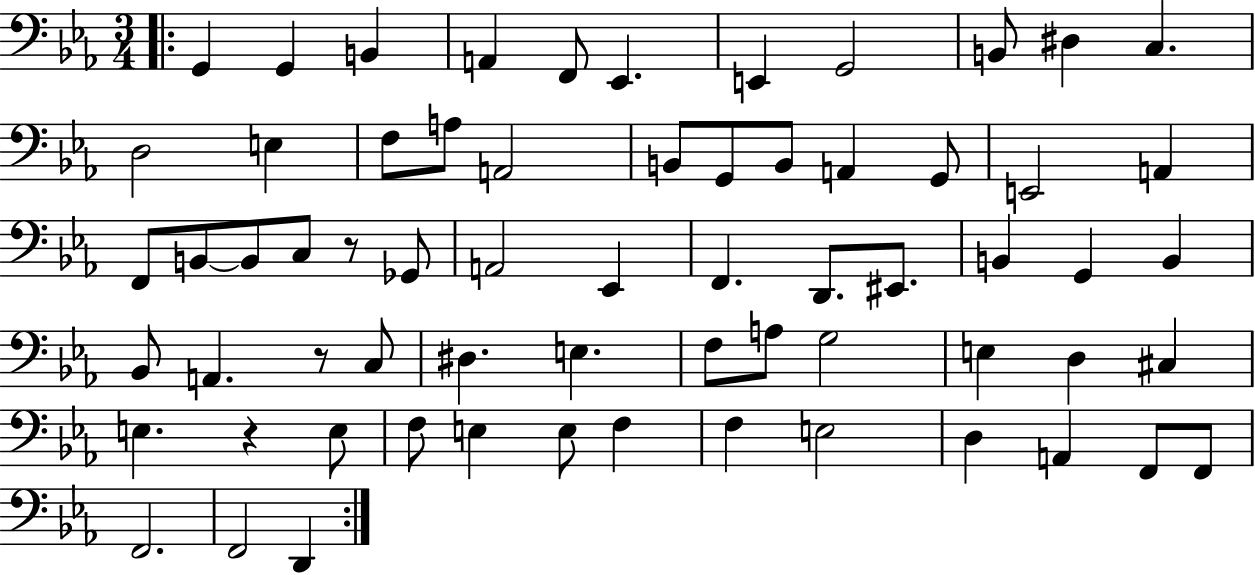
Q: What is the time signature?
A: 3/4